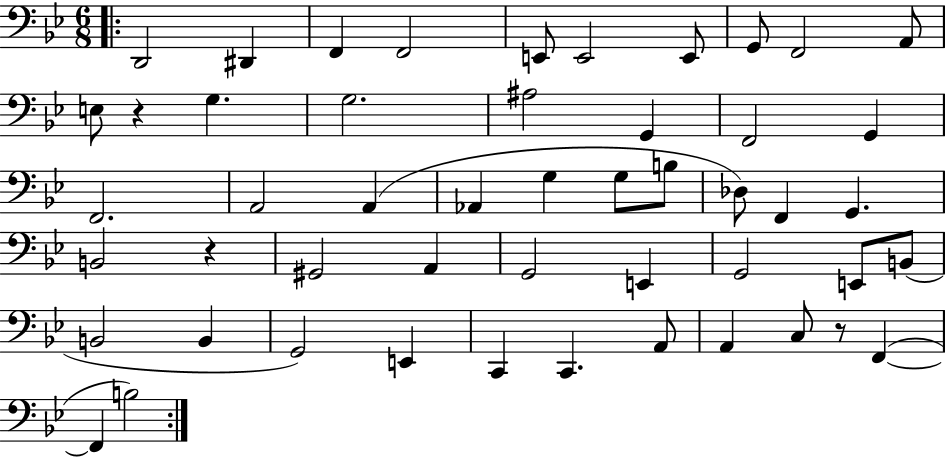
{
  \clef bass
  \numericTimeSignature
  \time 6/8
  \key bes \major
  \repeat volta 2 { \bar ".|:" d,2 dis,4 | f,4 f,2 | e,8 e,2 e,8 | g,8 f,2 a,8 | \break e8 r4 g4. | g2. | ais2 g,4 | f,2 g,4 | \break f,2. | a,2 a,4( | aes,4 g4 g8 b8 | des8) f,4 g,4. | \break b,2 r4 | gis,2 a,4 | g,2 e,4 | g,2 e,8 b,8( | \break b,2 b,4 | g,2) e,4 | c,4 c,4. a,8 | a,4 c8 r8 f,4~( | \break f,4 b2) | }
}